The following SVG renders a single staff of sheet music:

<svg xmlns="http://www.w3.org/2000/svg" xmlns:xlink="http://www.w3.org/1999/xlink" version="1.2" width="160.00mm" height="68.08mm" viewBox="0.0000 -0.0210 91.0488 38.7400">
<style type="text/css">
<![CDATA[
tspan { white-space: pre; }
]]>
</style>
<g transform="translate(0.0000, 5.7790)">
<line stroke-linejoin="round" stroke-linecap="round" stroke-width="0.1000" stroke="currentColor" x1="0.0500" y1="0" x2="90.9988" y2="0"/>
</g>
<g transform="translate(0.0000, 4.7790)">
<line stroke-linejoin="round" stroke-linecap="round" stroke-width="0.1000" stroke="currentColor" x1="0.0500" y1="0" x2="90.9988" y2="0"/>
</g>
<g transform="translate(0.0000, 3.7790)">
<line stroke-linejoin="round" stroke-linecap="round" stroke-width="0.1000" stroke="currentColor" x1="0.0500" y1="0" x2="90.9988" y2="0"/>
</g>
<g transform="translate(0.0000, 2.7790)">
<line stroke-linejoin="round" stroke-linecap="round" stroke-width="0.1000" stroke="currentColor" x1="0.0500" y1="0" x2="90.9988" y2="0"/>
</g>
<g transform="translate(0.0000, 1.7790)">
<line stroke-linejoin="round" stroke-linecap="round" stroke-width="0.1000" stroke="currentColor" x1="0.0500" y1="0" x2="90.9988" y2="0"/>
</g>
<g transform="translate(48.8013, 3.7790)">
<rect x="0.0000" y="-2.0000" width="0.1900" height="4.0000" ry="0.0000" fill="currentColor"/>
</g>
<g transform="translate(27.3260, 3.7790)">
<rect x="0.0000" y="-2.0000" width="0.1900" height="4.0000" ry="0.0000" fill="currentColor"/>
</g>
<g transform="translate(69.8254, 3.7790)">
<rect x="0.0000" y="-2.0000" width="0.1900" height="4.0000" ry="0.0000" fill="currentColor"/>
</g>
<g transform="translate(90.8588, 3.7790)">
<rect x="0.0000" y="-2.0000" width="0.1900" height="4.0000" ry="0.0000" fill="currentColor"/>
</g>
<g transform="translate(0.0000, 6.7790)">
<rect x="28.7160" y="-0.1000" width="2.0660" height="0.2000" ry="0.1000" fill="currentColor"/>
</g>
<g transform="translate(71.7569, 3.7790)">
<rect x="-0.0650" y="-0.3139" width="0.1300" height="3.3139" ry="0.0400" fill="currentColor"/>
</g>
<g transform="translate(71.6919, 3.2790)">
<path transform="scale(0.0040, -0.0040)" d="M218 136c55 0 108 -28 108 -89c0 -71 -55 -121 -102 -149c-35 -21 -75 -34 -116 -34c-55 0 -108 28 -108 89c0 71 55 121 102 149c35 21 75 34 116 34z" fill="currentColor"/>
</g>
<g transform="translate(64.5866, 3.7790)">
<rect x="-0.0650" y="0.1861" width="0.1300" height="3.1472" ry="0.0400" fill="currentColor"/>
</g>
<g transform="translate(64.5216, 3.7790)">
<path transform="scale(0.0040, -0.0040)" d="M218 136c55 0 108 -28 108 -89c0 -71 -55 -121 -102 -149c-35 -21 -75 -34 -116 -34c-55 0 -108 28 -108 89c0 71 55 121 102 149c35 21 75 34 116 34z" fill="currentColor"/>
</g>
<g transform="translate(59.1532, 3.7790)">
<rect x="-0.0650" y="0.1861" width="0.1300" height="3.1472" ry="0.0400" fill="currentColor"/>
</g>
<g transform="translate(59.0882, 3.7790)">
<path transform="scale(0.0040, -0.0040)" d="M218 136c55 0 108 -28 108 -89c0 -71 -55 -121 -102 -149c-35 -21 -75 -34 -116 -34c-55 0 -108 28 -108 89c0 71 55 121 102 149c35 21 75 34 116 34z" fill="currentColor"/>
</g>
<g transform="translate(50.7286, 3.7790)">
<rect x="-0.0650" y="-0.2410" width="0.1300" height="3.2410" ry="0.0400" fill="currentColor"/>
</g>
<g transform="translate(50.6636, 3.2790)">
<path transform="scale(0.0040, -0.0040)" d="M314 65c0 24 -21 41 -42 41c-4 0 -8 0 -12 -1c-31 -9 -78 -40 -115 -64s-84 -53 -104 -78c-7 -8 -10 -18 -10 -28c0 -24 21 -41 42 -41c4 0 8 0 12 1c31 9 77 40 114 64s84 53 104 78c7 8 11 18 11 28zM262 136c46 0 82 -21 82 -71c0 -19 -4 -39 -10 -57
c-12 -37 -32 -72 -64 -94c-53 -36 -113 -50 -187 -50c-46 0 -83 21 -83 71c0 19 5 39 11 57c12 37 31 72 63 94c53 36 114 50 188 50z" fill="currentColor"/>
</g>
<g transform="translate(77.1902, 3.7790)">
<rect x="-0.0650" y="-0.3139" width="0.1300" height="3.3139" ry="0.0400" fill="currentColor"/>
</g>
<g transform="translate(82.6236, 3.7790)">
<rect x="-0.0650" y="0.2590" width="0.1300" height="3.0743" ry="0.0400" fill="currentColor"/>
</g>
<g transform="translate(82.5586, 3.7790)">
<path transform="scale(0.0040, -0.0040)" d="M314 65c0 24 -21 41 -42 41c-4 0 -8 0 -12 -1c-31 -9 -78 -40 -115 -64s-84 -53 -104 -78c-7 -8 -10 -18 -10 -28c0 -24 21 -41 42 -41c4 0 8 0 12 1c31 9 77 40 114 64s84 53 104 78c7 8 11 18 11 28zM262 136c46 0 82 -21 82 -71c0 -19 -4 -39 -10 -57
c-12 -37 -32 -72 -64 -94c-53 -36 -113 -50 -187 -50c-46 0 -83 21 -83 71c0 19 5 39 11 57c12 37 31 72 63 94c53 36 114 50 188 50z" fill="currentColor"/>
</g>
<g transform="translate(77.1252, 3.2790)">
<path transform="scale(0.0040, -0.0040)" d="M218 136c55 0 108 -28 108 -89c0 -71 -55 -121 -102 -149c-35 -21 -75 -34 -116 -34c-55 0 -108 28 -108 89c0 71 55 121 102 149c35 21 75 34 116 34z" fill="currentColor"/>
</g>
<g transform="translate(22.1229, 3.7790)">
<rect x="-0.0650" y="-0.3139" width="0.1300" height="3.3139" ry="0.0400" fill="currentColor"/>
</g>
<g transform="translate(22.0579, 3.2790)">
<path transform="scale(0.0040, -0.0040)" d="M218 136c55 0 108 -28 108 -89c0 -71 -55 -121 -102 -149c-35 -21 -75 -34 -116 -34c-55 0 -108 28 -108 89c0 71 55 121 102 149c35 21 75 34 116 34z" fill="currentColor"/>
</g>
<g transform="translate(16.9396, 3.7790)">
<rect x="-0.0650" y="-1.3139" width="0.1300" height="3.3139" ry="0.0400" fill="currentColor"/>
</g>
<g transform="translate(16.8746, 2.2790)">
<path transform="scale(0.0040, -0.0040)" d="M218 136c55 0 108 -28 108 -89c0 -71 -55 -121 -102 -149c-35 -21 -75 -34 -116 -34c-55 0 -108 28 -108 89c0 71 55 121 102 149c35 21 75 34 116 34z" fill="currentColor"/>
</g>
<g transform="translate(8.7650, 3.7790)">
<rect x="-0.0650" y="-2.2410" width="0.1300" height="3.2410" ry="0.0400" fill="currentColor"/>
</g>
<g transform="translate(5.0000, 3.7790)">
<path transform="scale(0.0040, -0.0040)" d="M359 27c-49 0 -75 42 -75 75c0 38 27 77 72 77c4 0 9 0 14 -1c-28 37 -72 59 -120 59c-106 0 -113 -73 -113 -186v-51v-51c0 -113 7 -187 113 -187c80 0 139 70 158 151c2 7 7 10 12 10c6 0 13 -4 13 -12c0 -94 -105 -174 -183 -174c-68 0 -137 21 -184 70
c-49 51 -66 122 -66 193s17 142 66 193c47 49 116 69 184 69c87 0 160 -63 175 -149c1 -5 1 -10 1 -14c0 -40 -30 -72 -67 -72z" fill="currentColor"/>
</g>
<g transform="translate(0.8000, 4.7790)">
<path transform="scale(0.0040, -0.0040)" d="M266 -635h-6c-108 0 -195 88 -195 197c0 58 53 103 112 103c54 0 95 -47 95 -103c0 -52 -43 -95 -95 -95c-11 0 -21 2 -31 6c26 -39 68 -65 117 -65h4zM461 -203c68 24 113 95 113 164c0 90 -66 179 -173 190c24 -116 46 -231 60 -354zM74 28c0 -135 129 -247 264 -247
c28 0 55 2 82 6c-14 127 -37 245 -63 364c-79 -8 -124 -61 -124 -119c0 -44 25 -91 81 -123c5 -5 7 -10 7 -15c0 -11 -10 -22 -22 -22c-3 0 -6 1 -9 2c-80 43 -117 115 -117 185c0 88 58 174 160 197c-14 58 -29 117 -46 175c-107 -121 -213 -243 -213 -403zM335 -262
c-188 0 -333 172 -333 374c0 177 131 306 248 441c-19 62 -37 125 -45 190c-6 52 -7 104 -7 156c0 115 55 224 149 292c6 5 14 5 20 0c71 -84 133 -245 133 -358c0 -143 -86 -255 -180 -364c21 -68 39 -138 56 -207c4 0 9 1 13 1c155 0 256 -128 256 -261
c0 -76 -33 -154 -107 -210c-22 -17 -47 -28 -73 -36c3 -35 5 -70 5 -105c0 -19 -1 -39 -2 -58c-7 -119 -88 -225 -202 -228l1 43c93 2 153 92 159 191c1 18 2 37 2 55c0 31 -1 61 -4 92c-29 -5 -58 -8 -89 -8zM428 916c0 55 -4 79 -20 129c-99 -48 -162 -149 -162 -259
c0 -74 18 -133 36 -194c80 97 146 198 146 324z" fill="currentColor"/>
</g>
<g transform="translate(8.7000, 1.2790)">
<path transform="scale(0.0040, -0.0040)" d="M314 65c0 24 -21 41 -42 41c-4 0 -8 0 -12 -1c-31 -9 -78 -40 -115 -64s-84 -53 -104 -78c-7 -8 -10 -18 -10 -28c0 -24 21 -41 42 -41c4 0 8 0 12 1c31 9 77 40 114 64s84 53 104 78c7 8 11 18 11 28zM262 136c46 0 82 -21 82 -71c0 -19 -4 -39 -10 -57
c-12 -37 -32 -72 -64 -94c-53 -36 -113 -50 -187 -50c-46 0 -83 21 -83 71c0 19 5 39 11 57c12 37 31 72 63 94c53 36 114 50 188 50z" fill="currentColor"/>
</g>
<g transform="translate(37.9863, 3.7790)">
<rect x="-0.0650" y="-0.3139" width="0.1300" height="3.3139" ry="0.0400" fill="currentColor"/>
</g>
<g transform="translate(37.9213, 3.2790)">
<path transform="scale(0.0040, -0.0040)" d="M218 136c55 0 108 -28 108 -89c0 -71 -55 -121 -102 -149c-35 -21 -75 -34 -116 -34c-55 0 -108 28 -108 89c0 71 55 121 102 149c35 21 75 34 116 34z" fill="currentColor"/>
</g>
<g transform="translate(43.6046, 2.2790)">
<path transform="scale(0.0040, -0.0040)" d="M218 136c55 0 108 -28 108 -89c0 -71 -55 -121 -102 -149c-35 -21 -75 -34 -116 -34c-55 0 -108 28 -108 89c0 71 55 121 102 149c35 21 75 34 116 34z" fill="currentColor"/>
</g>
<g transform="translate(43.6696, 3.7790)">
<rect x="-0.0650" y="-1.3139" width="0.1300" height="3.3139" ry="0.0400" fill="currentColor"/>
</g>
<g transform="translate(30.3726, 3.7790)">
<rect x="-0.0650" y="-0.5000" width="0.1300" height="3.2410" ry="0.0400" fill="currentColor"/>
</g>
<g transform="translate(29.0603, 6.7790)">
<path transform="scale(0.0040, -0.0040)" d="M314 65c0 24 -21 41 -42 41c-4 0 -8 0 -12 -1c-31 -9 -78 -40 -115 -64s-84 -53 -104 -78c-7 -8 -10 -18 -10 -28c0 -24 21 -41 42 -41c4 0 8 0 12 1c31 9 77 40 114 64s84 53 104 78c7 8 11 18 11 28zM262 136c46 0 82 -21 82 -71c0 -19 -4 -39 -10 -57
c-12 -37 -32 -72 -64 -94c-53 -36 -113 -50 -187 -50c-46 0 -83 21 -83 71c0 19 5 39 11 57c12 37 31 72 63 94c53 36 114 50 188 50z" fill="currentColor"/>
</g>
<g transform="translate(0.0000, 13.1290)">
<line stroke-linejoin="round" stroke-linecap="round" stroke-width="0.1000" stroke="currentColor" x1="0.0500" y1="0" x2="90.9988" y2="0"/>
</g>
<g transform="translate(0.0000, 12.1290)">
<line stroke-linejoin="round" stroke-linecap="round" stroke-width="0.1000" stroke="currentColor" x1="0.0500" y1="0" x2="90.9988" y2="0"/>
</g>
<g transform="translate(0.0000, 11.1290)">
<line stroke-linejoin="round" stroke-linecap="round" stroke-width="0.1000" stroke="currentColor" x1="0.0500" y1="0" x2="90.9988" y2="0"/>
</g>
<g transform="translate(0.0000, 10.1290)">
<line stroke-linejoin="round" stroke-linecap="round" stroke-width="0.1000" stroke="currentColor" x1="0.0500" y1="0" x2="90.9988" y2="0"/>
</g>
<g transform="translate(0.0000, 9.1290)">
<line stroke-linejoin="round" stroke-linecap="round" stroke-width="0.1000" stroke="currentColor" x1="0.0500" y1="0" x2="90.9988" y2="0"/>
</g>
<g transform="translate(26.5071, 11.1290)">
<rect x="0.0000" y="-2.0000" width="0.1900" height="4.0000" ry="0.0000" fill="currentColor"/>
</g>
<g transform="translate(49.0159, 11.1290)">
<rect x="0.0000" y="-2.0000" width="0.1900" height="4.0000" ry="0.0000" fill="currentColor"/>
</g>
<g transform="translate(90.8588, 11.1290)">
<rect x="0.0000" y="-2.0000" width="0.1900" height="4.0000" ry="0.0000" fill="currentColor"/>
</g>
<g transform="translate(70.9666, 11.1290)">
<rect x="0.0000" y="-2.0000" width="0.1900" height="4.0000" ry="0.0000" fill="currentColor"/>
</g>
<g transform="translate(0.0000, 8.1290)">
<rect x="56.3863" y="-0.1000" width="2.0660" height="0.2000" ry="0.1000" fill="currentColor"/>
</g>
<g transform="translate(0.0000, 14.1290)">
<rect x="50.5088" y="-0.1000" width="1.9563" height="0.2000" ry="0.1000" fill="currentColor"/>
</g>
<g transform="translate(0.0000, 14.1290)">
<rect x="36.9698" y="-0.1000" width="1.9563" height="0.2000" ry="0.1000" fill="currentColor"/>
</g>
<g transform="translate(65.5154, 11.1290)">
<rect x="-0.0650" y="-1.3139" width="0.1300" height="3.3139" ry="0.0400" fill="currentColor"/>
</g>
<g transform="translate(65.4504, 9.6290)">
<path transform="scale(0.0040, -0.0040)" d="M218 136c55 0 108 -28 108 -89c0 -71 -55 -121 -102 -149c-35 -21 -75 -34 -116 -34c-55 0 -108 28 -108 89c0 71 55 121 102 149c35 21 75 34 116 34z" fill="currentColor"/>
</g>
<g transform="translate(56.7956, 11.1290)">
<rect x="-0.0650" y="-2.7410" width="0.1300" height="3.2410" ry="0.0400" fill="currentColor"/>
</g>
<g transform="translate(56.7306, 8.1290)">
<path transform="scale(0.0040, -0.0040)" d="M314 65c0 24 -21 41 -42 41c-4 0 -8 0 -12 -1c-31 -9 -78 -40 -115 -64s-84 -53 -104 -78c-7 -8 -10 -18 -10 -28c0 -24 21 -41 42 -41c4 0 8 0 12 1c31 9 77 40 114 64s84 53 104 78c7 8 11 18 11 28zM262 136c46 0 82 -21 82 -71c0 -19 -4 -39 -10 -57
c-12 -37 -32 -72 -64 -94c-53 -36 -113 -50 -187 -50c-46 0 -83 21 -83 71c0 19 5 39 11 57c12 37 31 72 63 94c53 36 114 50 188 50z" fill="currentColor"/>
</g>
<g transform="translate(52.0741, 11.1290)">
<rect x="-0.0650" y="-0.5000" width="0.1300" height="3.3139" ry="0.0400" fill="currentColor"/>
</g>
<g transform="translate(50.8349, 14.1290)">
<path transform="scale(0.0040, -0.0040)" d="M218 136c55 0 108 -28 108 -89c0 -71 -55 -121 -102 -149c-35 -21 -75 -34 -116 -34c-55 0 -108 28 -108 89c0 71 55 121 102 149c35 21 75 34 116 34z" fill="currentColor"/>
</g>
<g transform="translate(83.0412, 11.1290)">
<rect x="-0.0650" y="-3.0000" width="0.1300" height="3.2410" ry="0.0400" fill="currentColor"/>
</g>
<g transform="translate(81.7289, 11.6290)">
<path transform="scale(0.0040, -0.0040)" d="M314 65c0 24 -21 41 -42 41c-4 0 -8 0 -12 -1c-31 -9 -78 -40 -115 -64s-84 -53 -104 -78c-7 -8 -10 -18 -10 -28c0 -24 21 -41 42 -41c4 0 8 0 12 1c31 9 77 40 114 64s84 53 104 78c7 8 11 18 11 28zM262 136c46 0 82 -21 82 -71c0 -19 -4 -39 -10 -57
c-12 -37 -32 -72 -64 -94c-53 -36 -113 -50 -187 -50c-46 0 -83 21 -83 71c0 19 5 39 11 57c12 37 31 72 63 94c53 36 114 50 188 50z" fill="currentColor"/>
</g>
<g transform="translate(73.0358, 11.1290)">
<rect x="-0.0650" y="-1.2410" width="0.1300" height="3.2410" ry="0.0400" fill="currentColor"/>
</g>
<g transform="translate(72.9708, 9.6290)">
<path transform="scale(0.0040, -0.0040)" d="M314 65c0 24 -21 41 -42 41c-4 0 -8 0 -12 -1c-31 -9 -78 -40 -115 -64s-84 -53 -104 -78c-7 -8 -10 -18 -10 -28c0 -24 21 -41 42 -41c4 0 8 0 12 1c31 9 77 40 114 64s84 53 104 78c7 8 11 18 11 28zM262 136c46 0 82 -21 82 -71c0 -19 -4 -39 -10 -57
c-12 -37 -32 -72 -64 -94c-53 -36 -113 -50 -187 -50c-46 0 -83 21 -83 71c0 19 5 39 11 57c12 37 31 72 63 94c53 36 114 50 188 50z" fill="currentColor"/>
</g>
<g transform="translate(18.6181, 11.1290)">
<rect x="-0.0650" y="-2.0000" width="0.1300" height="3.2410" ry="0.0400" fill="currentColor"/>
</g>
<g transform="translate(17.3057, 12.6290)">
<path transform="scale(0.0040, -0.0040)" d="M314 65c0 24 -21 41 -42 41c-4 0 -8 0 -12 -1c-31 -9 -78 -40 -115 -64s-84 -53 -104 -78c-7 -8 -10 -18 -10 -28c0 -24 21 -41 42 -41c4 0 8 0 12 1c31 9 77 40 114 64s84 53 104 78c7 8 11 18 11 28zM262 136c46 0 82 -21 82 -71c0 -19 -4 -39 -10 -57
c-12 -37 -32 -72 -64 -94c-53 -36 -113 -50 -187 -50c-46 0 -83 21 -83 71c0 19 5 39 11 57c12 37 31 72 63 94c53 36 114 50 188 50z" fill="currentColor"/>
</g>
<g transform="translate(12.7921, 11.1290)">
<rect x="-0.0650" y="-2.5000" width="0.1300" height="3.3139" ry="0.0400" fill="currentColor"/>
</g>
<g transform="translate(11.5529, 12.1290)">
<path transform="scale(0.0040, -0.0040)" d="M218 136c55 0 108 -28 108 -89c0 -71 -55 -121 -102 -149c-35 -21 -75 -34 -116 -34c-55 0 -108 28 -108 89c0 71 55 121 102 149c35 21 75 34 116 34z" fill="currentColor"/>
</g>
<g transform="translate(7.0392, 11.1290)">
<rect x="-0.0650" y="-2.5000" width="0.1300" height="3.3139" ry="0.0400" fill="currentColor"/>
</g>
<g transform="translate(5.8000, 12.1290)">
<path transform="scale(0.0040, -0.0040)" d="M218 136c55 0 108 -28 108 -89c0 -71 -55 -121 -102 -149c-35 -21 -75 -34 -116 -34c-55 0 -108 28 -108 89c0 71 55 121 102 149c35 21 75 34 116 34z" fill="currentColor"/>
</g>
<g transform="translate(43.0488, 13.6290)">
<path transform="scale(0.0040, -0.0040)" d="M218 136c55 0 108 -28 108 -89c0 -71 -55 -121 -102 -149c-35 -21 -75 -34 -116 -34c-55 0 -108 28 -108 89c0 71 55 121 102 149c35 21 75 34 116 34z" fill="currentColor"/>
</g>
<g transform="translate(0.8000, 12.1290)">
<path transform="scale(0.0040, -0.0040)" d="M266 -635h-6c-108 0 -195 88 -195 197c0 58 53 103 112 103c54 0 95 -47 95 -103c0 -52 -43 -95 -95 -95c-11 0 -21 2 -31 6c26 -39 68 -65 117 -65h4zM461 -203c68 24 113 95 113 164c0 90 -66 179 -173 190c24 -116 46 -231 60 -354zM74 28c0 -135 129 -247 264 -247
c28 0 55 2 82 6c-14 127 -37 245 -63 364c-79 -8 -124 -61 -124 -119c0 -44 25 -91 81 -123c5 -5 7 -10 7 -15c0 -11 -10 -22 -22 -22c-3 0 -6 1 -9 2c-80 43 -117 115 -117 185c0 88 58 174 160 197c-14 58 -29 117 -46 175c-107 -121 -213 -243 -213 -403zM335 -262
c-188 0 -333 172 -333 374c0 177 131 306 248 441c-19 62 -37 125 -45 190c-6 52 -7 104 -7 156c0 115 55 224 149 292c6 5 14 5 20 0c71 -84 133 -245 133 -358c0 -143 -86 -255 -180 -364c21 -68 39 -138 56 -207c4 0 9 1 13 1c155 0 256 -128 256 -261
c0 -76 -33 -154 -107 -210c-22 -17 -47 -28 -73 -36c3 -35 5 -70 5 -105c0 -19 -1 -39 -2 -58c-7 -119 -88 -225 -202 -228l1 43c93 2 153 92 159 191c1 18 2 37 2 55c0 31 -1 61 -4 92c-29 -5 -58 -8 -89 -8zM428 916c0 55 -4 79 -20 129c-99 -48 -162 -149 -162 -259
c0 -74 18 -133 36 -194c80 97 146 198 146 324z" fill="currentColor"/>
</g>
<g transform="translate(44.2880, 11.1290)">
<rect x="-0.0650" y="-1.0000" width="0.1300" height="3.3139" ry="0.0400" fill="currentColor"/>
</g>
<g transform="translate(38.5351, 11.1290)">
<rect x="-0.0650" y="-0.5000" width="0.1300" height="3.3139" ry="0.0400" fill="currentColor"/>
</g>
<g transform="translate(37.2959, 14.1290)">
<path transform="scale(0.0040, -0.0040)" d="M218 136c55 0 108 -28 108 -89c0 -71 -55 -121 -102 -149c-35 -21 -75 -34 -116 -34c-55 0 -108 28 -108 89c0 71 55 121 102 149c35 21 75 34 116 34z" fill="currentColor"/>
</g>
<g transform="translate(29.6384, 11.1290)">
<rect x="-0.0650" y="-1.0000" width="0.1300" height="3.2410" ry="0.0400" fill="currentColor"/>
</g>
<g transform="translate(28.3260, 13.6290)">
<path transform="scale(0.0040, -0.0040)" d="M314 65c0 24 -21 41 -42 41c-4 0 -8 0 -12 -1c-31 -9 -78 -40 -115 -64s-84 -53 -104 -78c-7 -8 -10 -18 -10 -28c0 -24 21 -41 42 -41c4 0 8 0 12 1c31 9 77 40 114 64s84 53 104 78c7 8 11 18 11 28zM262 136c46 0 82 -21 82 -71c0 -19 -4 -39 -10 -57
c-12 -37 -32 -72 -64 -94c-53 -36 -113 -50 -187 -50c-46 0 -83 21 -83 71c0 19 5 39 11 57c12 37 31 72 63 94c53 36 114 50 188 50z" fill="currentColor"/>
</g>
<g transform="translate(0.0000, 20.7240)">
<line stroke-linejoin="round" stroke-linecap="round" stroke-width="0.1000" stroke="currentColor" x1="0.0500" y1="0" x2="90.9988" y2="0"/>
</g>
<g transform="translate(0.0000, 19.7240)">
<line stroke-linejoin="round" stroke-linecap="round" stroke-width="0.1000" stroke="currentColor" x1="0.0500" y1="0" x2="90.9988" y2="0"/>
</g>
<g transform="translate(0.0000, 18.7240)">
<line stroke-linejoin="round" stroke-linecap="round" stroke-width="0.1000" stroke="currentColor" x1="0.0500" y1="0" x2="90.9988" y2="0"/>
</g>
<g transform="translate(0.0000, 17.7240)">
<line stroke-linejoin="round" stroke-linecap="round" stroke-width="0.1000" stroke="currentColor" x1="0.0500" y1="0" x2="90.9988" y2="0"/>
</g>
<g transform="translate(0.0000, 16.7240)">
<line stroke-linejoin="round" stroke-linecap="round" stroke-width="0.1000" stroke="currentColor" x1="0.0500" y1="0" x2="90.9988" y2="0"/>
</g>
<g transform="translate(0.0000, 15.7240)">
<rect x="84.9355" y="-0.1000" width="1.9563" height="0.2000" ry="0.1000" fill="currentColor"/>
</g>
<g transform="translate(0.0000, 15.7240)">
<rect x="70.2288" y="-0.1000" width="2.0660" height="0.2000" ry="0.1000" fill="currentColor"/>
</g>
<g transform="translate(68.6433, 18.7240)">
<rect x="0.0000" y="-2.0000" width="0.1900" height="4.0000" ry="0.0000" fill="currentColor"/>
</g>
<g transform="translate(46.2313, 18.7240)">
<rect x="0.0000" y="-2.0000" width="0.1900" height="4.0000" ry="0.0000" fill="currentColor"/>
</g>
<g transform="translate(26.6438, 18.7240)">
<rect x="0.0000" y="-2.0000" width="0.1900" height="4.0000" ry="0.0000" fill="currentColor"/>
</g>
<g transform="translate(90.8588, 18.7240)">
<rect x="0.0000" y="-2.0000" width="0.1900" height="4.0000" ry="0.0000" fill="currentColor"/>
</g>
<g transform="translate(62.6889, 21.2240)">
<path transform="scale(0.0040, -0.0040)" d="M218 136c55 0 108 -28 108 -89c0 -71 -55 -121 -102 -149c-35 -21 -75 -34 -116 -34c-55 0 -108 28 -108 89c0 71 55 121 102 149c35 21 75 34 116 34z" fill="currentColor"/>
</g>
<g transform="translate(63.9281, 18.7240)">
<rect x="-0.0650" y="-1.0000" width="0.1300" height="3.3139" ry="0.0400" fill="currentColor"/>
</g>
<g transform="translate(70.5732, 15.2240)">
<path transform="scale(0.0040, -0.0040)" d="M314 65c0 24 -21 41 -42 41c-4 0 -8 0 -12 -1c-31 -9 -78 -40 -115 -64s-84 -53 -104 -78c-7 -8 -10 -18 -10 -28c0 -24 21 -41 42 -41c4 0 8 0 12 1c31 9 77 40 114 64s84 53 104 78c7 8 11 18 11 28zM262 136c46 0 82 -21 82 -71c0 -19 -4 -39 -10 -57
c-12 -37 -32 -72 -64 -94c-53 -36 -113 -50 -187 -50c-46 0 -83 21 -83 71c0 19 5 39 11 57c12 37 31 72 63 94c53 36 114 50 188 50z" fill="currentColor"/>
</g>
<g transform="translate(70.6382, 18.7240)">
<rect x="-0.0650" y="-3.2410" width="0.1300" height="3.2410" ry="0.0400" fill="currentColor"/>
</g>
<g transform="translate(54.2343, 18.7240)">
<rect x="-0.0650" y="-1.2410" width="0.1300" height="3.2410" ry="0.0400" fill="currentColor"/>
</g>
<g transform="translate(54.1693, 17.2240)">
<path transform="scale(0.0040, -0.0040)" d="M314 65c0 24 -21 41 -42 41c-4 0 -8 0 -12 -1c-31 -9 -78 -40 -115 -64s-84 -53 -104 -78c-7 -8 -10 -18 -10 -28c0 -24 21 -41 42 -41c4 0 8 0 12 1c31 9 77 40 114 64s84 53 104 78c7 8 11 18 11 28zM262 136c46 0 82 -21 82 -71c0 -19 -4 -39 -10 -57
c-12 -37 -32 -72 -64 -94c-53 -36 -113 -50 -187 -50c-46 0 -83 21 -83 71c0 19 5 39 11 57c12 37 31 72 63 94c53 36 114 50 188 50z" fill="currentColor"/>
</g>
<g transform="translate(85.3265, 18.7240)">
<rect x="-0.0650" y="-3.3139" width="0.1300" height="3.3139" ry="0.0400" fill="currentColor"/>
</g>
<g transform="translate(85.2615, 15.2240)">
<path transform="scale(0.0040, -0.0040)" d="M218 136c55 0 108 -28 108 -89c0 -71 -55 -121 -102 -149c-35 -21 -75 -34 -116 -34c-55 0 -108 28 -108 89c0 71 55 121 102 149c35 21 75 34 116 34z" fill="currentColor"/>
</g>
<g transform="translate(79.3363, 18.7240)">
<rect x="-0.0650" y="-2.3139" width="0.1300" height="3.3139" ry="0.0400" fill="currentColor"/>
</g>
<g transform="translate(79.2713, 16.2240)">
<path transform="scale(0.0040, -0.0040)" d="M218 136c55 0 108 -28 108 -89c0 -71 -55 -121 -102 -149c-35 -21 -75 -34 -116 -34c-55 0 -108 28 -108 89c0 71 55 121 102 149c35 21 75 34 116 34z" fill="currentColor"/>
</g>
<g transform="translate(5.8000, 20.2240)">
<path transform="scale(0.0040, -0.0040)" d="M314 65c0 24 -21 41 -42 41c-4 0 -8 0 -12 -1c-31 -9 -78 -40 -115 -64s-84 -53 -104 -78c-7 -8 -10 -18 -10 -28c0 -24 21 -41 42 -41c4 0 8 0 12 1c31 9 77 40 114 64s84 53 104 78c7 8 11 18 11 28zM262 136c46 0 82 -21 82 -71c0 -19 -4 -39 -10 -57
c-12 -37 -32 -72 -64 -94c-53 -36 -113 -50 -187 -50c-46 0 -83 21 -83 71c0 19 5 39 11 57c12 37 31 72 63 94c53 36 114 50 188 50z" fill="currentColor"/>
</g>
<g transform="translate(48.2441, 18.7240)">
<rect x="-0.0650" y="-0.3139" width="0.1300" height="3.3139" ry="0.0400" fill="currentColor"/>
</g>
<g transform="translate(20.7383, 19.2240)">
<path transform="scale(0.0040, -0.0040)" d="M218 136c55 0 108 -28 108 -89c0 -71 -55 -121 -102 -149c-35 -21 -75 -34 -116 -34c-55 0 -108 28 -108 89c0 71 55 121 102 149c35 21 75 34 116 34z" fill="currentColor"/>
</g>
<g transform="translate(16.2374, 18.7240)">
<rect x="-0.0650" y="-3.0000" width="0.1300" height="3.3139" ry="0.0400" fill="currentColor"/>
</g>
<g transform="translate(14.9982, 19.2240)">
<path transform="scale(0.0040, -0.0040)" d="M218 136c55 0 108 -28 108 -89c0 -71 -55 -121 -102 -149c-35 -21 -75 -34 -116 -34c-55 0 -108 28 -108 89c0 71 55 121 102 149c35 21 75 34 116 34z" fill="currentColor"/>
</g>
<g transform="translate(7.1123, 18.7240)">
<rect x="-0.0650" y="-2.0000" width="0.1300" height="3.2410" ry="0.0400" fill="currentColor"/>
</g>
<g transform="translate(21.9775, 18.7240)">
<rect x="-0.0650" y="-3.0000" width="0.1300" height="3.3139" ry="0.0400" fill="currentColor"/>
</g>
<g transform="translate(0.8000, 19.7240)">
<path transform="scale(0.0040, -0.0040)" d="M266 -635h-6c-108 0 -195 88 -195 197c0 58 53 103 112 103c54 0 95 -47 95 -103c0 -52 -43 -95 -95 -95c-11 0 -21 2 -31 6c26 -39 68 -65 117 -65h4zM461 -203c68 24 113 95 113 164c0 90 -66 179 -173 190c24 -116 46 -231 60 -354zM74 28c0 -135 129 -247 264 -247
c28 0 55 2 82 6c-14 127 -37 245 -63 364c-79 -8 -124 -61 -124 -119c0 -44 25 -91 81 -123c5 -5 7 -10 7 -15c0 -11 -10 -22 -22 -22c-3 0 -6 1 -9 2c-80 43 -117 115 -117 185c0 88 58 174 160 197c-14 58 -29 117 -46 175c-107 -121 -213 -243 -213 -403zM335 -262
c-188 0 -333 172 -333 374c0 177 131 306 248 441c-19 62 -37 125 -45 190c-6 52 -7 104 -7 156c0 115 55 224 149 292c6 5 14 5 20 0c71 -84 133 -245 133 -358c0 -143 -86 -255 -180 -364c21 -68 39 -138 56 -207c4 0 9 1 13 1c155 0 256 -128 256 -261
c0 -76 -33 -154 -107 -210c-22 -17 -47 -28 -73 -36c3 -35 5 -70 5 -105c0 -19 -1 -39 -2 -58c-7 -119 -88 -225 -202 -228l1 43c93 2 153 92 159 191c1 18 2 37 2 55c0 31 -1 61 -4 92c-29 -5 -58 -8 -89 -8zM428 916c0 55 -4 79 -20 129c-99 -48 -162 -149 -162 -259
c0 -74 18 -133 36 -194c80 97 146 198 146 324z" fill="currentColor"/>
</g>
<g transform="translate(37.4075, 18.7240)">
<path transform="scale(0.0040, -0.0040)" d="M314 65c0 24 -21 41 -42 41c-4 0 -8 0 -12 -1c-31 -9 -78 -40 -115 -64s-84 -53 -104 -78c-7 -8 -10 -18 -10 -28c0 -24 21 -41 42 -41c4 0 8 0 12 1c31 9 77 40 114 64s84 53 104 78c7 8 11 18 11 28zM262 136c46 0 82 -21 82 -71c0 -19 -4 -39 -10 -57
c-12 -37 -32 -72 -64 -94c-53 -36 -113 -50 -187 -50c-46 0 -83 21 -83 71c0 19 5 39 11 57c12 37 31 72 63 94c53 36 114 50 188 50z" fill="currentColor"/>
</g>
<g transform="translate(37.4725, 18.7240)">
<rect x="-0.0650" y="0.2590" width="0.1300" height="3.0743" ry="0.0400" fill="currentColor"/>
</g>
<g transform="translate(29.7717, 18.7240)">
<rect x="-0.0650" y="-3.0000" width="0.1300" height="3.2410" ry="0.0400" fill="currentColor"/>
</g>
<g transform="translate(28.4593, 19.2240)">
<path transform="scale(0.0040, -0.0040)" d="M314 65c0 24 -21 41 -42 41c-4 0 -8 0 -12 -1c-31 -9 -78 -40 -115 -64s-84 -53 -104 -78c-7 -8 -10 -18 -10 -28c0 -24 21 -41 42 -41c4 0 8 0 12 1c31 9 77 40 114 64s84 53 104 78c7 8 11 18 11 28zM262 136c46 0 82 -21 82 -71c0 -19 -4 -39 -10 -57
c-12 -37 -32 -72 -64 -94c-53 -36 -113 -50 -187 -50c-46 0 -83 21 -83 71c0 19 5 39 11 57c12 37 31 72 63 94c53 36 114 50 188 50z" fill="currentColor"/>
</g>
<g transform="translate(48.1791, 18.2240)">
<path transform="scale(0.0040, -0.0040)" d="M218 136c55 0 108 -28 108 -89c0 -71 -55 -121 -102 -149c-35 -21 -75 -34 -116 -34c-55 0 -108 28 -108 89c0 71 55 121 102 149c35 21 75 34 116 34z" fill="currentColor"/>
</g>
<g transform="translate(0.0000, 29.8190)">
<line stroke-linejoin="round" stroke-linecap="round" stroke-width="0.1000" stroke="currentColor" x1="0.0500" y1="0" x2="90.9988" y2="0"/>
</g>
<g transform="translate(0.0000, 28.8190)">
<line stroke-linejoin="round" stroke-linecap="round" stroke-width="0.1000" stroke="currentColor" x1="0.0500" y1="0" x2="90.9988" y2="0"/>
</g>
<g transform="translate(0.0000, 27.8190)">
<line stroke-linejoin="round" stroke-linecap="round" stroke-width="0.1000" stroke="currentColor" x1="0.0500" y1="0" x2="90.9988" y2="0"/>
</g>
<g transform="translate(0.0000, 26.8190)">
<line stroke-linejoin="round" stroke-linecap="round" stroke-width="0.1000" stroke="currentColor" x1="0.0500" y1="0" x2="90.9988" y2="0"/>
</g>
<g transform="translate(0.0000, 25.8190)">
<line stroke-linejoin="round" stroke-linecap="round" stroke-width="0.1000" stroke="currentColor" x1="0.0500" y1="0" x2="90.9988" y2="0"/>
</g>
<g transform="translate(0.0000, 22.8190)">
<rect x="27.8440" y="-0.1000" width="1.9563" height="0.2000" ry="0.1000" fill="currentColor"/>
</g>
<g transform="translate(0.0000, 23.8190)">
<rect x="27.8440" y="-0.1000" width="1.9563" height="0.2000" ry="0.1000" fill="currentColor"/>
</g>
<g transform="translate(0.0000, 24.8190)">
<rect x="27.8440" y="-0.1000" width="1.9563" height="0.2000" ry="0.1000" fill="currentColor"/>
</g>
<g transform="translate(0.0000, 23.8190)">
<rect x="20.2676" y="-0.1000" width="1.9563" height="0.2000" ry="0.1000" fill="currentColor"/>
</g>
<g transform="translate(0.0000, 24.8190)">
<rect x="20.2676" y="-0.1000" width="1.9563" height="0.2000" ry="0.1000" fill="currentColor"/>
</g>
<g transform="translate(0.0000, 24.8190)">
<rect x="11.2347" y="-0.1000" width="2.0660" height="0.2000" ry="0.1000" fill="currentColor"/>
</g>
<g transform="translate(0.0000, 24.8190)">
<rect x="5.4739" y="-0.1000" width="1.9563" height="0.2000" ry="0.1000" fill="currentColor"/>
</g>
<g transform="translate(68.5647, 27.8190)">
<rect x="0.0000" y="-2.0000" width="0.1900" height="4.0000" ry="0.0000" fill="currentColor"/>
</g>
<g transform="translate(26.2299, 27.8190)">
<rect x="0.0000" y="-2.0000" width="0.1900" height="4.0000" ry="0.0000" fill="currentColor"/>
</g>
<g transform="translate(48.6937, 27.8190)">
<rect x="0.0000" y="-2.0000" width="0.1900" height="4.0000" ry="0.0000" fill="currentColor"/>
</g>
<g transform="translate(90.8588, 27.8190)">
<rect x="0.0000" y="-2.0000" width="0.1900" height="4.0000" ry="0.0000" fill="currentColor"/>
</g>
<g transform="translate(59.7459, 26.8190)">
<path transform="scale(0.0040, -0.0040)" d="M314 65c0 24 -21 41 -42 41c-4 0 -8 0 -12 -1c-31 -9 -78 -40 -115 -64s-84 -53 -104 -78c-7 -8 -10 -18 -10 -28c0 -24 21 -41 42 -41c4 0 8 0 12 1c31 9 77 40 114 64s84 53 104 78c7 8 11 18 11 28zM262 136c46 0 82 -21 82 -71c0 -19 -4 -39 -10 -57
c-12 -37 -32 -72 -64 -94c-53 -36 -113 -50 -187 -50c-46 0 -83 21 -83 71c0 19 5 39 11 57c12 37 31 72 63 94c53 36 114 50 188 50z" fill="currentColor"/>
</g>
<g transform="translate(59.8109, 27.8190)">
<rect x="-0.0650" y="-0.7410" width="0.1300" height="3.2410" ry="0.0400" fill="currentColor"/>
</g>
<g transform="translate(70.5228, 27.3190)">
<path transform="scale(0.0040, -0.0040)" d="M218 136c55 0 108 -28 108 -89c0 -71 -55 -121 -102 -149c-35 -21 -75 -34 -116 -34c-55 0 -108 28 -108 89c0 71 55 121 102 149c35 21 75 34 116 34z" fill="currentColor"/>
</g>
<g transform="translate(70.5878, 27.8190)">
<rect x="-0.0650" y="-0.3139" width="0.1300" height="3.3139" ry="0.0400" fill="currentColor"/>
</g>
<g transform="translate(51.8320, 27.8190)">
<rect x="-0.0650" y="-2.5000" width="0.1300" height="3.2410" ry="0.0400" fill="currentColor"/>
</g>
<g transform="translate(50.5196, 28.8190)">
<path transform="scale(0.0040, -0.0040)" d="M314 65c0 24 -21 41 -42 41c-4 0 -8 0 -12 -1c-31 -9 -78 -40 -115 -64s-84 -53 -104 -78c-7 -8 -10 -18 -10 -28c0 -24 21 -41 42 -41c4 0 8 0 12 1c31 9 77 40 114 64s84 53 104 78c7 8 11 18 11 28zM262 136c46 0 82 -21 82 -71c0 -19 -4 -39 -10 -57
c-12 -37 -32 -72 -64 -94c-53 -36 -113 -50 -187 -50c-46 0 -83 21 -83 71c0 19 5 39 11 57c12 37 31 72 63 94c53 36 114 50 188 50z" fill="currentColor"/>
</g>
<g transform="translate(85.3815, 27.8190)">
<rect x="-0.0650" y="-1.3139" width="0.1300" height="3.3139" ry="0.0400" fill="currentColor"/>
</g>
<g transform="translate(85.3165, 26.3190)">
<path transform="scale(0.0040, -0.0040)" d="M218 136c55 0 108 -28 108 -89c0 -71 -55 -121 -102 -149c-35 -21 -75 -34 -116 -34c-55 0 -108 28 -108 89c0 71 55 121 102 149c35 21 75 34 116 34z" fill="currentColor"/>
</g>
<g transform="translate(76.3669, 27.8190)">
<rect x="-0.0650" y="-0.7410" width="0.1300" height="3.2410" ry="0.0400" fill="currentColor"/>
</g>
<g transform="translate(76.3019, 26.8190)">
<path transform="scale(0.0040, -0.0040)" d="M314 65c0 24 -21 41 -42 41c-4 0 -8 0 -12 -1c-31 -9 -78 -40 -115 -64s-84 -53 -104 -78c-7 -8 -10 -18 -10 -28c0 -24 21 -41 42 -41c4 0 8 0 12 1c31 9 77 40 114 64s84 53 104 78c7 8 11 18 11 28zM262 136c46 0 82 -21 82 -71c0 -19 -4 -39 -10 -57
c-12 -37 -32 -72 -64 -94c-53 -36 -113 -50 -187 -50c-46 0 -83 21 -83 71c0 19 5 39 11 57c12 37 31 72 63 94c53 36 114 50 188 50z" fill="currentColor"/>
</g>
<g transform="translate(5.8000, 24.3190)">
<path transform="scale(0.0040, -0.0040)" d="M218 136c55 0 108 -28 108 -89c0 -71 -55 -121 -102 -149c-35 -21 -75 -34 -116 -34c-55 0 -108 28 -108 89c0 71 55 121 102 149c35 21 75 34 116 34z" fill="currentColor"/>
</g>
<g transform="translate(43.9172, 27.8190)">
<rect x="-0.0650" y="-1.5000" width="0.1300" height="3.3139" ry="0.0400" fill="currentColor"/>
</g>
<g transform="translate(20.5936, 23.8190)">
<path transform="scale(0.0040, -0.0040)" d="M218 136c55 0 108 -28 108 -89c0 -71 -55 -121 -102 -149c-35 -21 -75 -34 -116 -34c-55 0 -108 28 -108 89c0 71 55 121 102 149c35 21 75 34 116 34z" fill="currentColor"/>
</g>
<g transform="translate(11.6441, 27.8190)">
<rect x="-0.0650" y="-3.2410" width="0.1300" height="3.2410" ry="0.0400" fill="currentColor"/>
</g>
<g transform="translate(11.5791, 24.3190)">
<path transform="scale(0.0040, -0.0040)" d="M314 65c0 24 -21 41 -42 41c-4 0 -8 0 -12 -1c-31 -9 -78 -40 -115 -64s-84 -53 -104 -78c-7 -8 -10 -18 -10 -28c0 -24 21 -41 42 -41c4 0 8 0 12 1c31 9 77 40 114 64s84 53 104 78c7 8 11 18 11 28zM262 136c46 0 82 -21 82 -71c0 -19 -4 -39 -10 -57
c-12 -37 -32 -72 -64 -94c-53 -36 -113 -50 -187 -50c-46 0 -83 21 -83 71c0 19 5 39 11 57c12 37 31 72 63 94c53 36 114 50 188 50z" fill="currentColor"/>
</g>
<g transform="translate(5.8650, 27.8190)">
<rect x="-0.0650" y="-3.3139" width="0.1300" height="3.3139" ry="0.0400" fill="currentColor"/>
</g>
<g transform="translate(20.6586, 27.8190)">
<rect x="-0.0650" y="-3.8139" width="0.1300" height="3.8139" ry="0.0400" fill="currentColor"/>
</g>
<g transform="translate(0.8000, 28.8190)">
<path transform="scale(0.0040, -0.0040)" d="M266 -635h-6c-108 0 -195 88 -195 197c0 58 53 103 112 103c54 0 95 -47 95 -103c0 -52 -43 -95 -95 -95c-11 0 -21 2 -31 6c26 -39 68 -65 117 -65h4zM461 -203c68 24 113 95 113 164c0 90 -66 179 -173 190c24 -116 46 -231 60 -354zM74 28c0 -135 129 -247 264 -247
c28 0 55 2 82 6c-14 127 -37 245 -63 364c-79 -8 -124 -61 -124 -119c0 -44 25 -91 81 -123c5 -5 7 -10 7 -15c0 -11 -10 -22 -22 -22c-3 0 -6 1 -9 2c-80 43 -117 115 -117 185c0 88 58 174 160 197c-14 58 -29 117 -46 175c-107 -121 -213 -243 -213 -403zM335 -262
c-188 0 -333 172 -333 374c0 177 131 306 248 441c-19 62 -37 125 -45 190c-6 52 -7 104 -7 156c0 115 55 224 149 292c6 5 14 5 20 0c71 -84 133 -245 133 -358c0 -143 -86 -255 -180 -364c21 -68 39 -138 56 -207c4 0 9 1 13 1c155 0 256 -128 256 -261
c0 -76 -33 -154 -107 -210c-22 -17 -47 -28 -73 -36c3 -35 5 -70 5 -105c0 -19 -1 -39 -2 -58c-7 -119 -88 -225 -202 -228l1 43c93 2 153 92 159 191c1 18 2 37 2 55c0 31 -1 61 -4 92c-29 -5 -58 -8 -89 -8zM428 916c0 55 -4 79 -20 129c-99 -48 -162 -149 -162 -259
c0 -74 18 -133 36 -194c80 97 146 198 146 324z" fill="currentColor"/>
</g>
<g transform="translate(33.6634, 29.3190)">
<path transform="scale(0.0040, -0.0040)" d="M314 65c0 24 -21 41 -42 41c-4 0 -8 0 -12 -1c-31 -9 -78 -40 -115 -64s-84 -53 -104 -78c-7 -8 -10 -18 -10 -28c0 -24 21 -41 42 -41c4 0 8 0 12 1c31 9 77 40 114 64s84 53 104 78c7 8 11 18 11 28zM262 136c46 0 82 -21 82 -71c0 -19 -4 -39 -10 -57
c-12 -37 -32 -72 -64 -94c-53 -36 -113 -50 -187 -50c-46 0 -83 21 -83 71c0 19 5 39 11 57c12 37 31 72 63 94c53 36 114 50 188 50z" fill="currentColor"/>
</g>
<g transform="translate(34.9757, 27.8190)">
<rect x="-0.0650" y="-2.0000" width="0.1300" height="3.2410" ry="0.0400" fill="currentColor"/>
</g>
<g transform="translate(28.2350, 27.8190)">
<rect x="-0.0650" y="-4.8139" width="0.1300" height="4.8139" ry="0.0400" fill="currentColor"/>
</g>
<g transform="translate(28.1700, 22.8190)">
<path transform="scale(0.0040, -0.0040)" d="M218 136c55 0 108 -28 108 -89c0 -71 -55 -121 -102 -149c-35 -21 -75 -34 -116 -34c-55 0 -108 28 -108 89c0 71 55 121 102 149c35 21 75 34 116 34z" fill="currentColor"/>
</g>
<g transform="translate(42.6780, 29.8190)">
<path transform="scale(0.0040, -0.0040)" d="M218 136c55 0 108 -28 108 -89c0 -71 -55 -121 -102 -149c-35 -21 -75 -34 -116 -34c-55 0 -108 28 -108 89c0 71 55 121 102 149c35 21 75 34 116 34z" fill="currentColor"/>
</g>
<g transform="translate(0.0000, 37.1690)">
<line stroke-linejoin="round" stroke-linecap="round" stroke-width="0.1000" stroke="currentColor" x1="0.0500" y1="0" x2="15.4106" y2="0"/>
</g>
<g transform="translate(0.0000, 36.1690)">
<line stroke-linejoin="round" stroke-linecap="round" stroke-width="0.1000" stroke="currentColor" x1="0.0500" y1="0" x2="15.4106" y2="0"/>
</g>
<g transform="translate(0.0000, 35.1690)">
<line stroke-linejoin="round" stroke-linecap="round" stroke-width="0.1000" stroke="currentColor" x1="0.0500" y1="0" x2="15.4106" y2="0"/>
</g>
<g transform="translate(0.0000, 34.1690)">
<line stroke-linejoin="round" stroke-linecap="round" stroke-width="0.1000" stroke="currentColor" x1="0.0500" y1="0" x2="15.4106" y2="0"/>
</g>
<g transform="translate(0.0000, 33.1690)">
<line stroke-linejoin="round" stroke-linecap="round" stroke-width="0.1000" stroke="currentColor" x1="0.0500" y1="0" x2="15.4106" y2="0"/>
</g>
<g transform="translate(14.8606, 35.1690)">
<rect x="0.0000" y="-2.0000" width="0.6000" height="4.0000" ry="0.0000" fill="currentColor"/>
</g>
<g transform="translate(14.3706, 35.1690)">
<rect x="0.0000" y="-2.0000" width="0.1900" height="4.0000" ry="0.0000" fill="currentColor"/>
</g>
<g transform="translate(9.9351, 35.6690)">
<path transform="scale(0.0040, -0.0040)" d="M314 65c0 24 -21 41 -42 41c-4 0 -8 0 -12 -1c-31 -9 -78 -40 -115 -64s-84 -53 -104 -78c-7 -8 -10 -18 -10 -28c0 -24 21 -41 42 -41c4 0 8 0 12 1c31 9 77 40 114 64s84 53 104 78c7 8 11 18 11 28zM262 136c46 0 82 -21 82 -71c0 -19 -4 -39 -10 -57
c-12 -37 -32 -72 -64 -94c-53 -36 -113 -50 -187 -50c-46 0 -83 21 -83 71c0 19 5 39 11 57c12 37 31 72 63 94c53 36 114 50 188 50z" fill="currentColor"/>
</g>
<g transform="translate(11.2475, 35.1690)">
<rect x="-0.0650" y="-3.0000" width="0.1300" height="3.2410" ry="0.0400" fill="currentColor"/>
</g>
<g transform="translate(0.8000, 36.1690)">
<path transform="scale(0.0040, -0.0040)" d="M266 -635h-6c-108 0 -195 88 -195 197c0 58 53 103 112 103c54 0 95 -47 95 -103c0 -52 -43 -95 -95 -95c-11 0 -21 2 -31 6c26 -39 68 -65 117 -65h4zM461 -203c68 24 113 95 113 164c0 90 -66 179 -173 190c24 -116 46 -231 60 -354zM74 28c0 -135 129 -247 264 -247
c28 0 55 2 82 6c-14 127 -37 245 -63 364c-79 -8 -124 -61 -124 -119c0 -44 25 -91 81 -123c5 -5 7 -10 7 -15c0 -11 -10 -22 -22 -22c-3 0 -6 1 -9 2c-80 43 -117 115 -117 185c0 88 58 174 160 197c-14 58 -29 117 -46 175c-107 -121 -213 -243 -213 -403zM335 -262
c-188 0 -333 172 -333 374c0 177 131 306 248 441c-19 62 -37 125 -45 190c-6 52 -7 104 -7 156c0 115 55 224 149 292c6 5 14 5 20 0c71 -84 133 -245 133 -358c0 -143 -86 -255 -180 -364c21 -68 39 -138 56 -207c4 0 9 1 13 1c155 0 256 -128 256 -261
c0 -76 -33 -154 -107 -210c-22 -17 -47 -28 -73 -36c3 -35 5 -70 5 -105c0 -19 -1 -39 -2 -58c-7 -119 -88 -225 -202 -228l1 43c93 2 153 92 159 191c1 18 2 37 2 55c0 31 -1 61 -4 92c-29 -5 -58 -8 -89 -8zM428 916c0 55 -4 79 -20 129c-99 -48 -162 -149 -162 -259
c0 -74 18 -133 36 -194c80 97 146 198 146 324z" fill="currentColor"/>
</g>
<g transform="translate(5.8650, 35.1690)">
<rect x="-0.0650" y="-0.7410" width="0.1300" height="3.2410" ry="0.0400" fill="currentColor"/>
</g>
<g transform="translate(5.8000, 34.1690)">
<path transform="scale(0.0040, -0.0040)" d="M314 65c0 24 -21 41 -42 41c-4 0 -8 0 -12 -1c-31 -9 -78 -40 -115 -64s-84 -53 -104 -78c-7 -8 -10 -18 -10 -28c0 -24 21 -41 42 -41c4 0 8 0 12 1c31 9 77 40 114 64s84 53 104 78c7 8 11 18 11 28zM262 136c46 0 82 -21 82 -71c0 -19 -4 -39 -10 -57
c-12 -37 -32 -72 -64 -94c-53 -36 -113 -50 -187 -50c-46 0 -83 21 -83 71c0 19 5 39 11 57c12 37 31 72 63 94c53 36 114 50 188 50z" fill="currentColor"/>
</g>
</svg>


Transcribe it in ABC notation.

X:1
T:
M:C
L:1/8
K:C
g4 e2 c2 | C4 c2 e2 | c4 B2 B2 | c2 c2 B4 |
G2 G2 F4 | D4 C2 D2 | C2 a4 e2 | e4 A4 |
F4 A2 A2 | A4 B4 | c2 e4 D2 | b4 g2 b2 |
b2 b4 c'2 | e'2 F4 E2 | G4 d4 | c2 d4 e2 |
d4 A4 |]